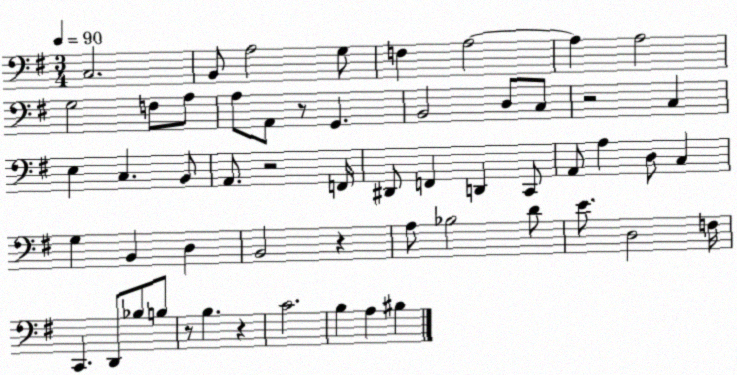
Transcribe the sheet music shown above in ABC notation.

X:1
T:
M:3/4
L:1/8
Q:1/4=90
K:G clef=bass
C,6 | B,, A,4 G, | =F,2 A,4- | A,2 A,4 |
G,4 =F, A, | A, A,, z G,,3 | B,,4 D, C, | z4 C,2 |
E,2 C,3 B,, | A,,3/2 z4 =F,,/2 | ^D,, =F,,2 =D,,2 C,, | A,, A,2 D, C,2 |
G,2 B,,2 D,2 | B,,4 z2 | A, _B,4 D | E3/2 D,4 =F,/2 |
C,,3 D,, _B, =B, | z B,3 z2 | C6 | B,2 A,2 ^B,2 |]